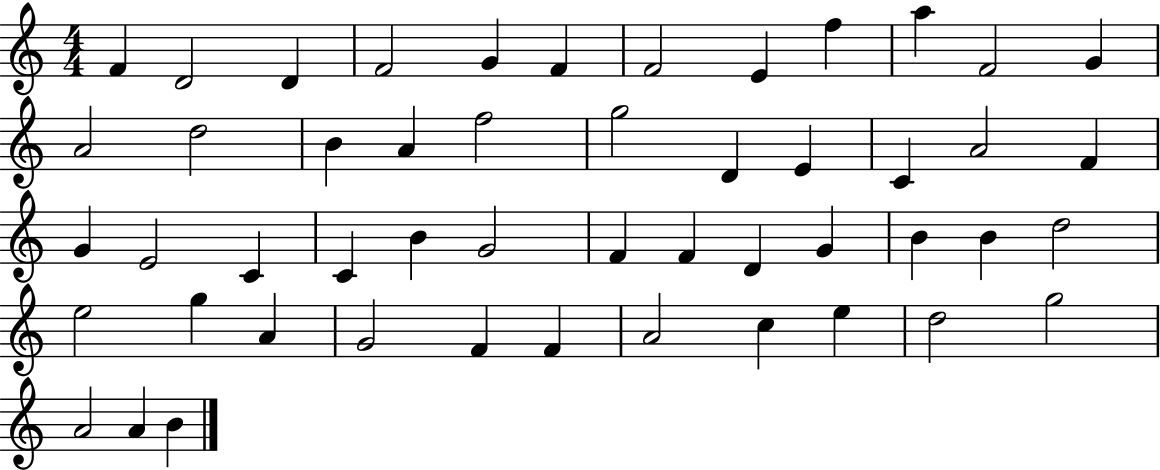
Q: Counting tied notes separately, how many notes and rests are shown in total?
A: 50